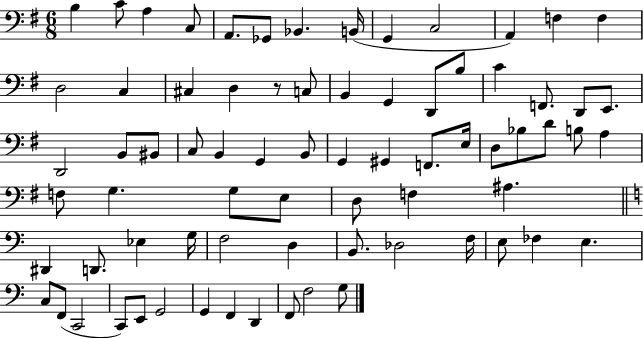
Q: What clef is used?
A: bass